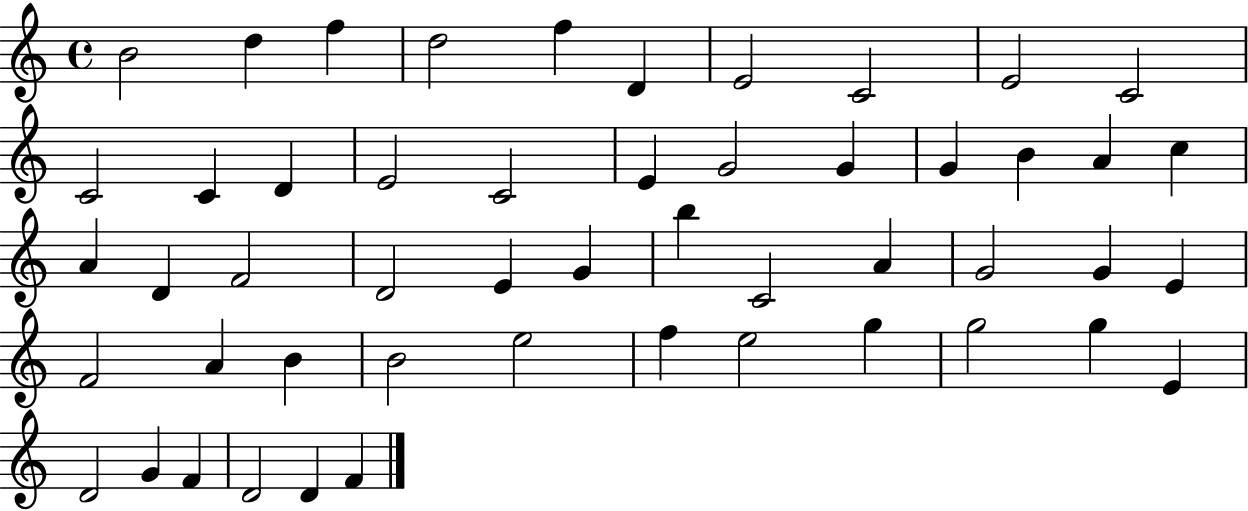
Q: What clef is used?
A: treble